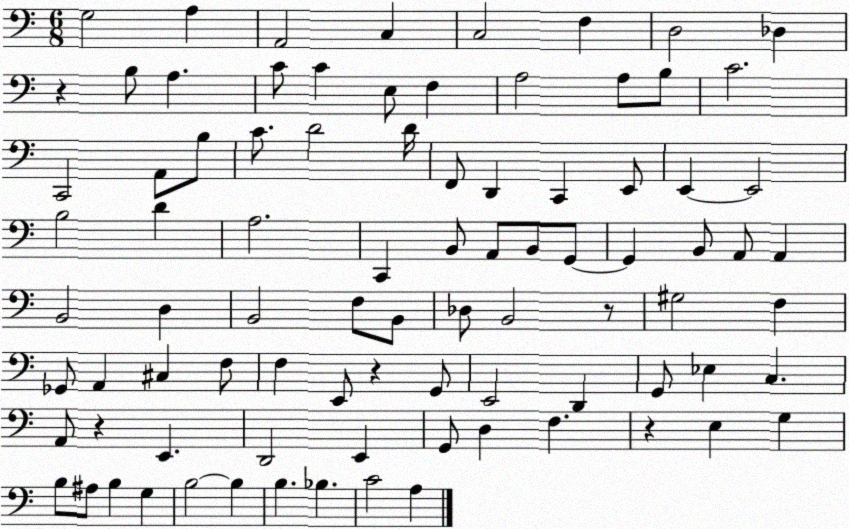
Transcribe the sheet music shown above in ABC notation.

X:1
T:
M:6/8
L:1/8
K:C clef=bass
G,4 A,2 | A,,4 C,2 | C,4 F,2 | D,4 _D,2 |
z2 B, A,3 | C C2 E, F,2 | A,4 A, B, | C6 |
C,,4 A,, B, | C3/2 D4 D/2 | F,, D,,2 C,,2 E,, | E,,2- E,,4 |
B,4 D2 | A,6 | C,,2 B,, A,, B,, G,,- | G,,2 B,, A,, A,,2 |
B,,4 D,2 | B,,4 F, B,, | _D, B,,4 z | ^G,4 F,2 |
_G,, A,,2 ^C,2 F, | F,2 E,, z2 G,, | E,,4 D,,2 | G,, _E,2 C,3 |
A,, z2 E,,3 | D,,4 E,,2 | G,, D,2 F,3 | z2 E,2 G,2 |
B, ^A, B,2 G,2 | B,4- B,2 | B,3 _B,3 | C4 A,2 |]